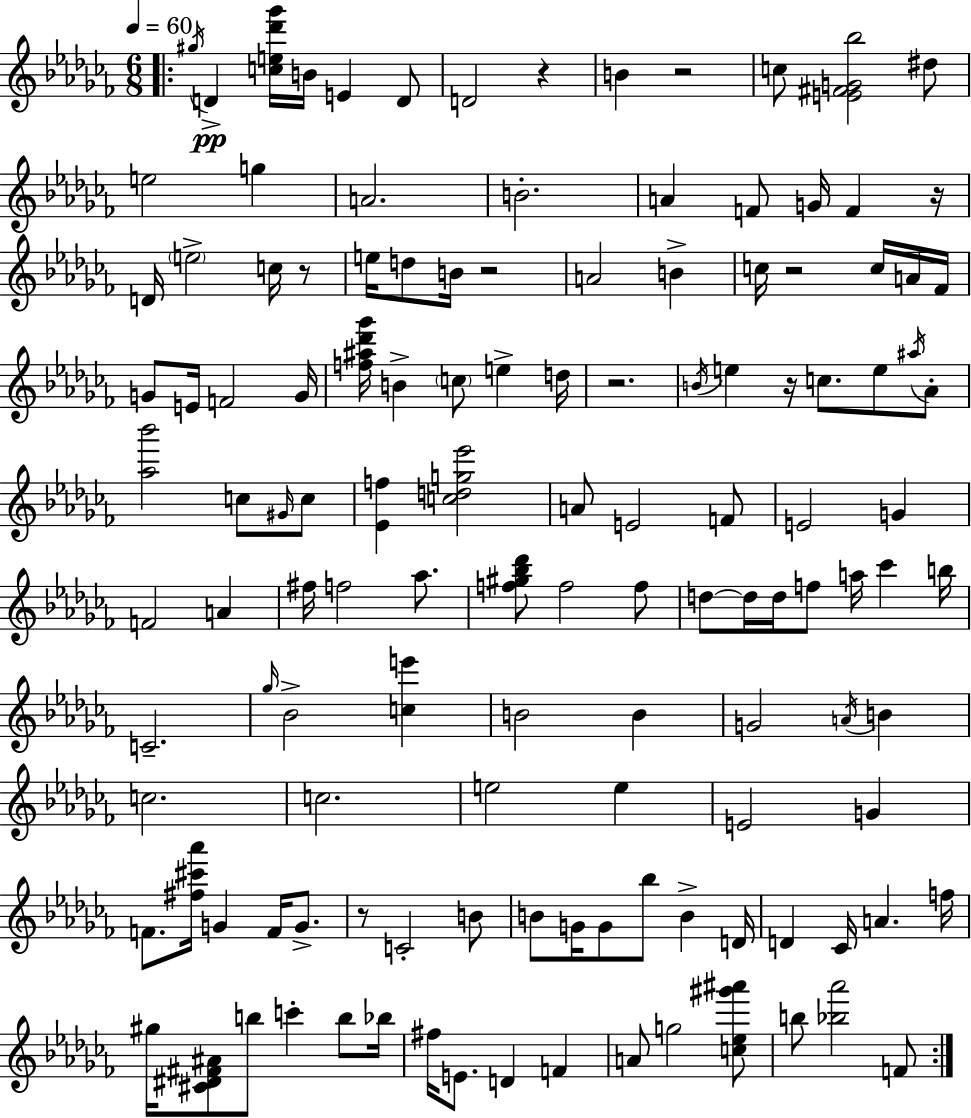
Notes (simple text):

{G#5/s} D4/q [C5,E5,Db6,Gb6]/s B4/s E4/q D4/e D4/h R/q B4/q R/h C5/e [E4,F#4,G4,Bb5]/h D#5/e E5/h G5/q A4/h. B4/h. A4/q F4/e G4/s F4/q R/s D4/s E5/h C5/s R/e E5/s D5/e B4/s R/h A4/h B4/q C5/s R/h C5/s A4/s Fb4/s G4/e E4/s F4/h G4/s [F5,A#5,Db6,Gb6]/s B4/q C5/e E5/q D5/s R/h. {B4/s} E5/q R/s C5/e. E5/e {A#5/s} Ab4/e [Ab5,Bb6]/h C5/e {G#4/s} C5/e [Eb4,F5]/q [C5,D5,G5,Eb6]/h A4/e E4/h F4/e E4/h G4/q F4/h A4/q F#5/s F5/h Ab5/e. [F5,G#5,Bb5,Db6]/e F5/h F5/e D5/e D5/s D5/s F5/e A5/s Cb6/q B5/s C4/h. {Gb5/s} Bb4/h [C5,E6]/q B4/h B4/q G4/h {A4/s} B4/q C5/h. C5/h. E5/h E5/q E4/h G4/q F4/e. [F#5,C#6,Ab6]/s G4/q F4/s G4/e. R/e C4/h B4/e B4/e G4/s G4/e Bb5/e B4/q D4/s D4/q Cb4/s A4/q. F5/s G#5/s [C#4,D#4,F#4,A#4]/e B5/e C6/q B5/e Bb5/s F#5/s E4/e. D4/q F4/q A4/e G5/h [C5,Eb5,G#6,A#6]/e B5/e [Bb5,Ab6]/h F4/e